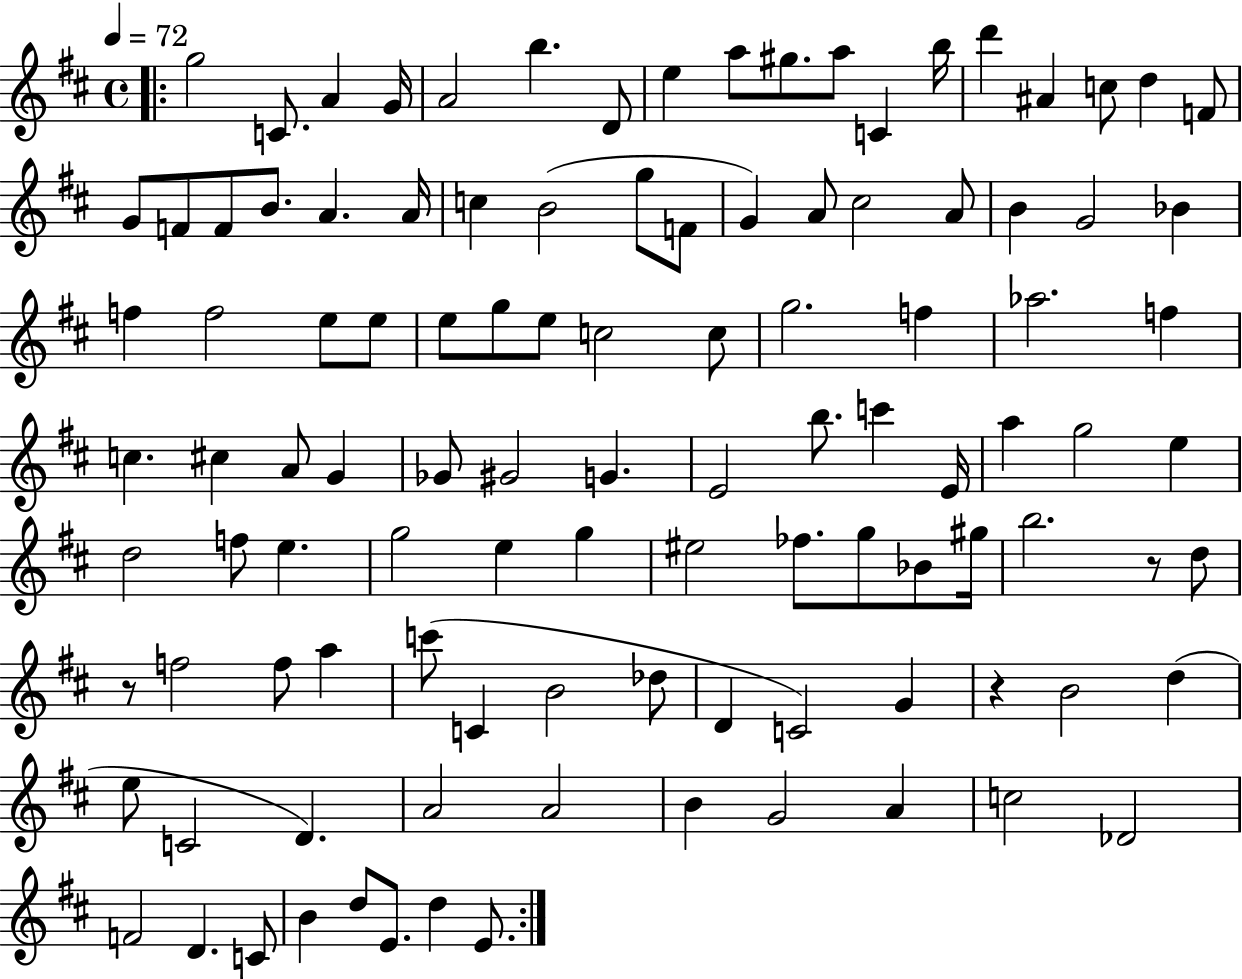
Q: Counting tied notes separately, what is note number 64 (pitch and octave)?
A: F5